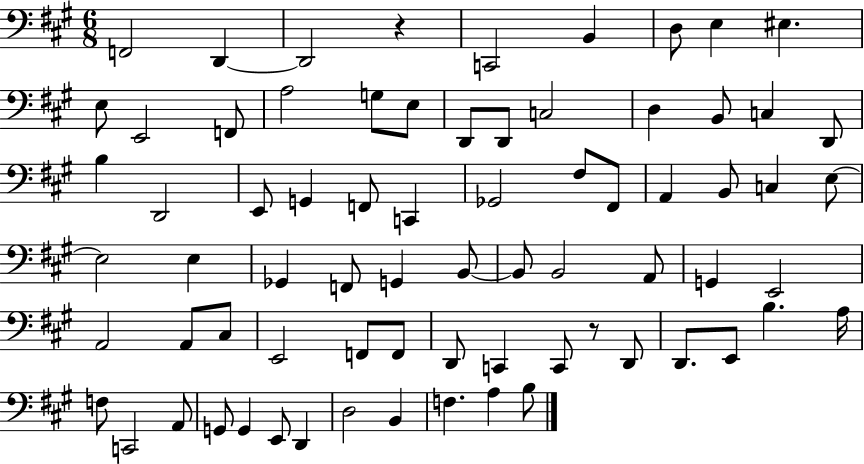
F2/h D2/q D2/h R/q C2/h B2/q D3/e E3/q E#3/q. E3/e E2/h F2/e A3/h G3/e E3/e D2/e D2/e C3/h D3/q B2/e C3/q D2/e B3/q D2/h E2/e G2/q F2/e C2/q Gb2/h F#3/e F#2/e A2/q B2/e C3/q E3/e E3/h E3/q Gb2/q F2/e G2/q B2/e B2/e B2/h A2/e G2/q E2/h A2/h A2/e C#3/e E2/h F2/e F2/e D2/e C2/q C2/e R/e D2/e D2/e. E2/e B3/q. A3/s F3/e C2/h A2/e G2/e G2/q E2/e D2/q D3/h B2/q F3/q. A3/q B3/e